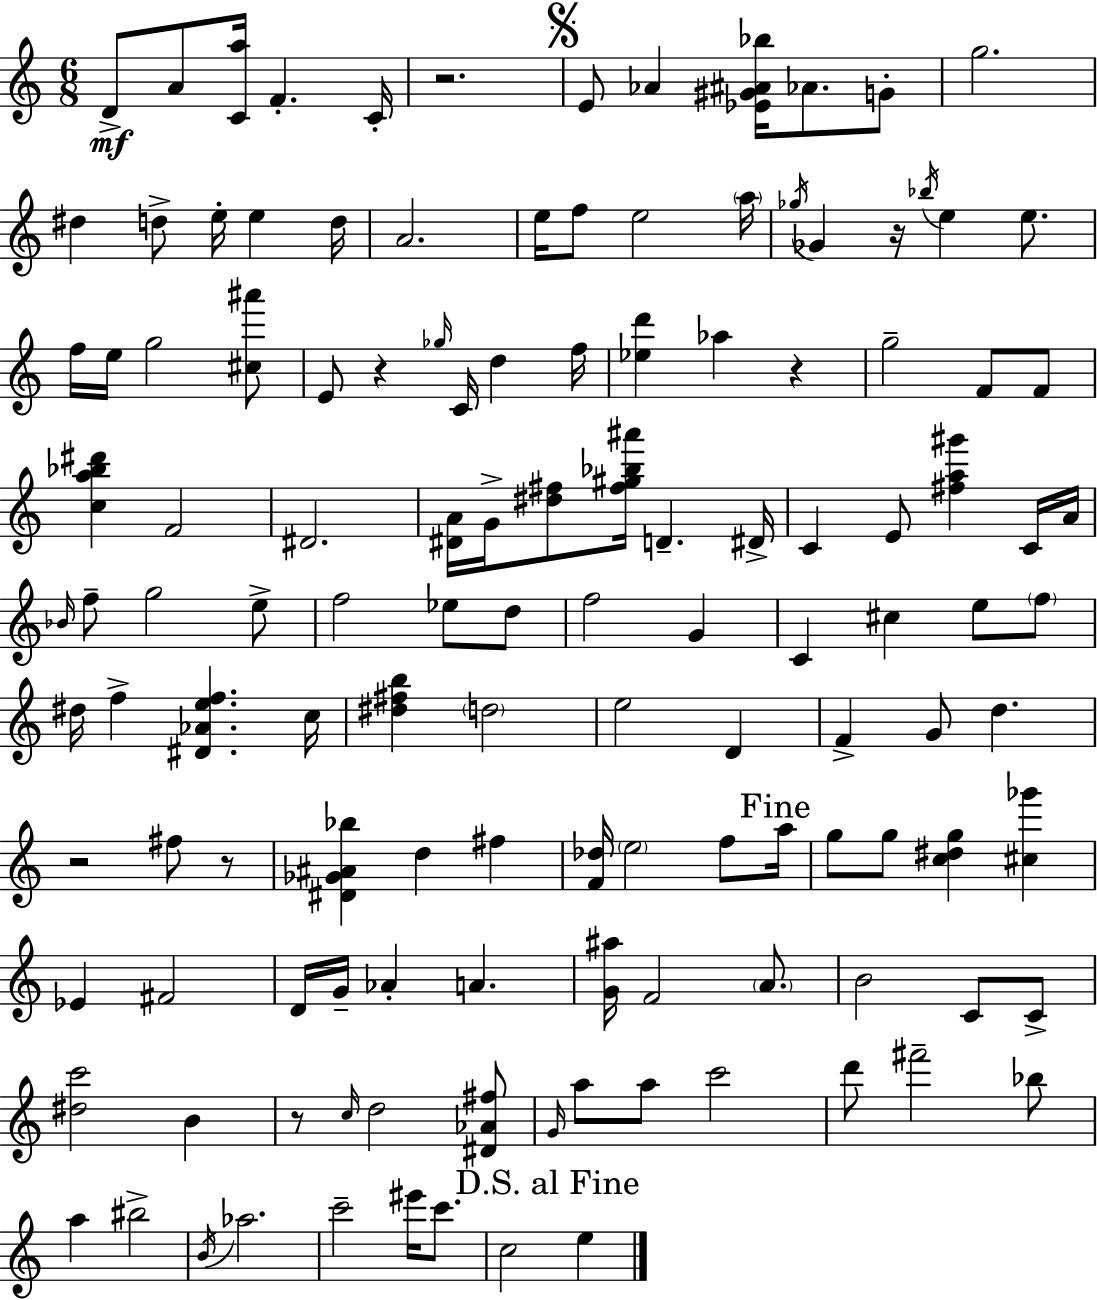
D4/e A4/e [C4,A5]/s F4/q. C4/s R/h. E4/e Ab4/q [Eb4,G#4,A#4,Bb5]/s Ab4/e. G4/e G5/h. D#5/q D5/e E5/s E5/q D5/s A4/h. E5/s F5/e E5/h A5/s {Gb5/s} Gb4/q R/s {Bb5/s} E5/q E5/e. F5/s E5/s G5/h [C#5,A#6]/e E4/e R/q {Gb5/s} C4/s D5/q F5/s [Eb5,D6]/q Ab5/q R/q G5/h F4/e F4/e [C5,A5,Bb5,D#6]/q F4/h D#4/h. [D#4,A4]/s G4/s [D#5,F#5]/e [F#5,G#5,Bb5,A#6]/s D4/q. D#4/s C4/q E4/e [F#5,A5,G#6]/q C4/s A4/s {Bb4/s} F5/e G5/h E5/e F5/h Eb5/e D5/e F5/h G4/q C4/q C#5/q E5/e F5/e D#5/s F5/q [D#4,Ab4,E5,F5]/q. C5/s [D#5,F#5,B5]/q D5/h E5/h D4/q F4/q G4/e D5/q. R/h F#5/e R/e [D#4,Gb4,A#4,Bb5]/q D5/q F#5/q [F4,Db5]/s E5/h F5/e A5/s G5/e G5/e [C5,D#5,G5]/q [C#5,Gb6]/q Eb4/q F#4/h D4/s G4/s Ab4/q A4/q. [G4,A#5]/s F4/h A4/e. B4/h C4/e C4/e [D#5,C6]/h B4/q R/e {C5/s} D5/h [D#4,Ab4,F#5]/e {G4/s} A5/e A5/e C6/h D6/e F#6/h Bb5/e A5/q B#5/h {B4/s} Ab5/h. C6/h E#6/s C6/e. C5/h E5/q